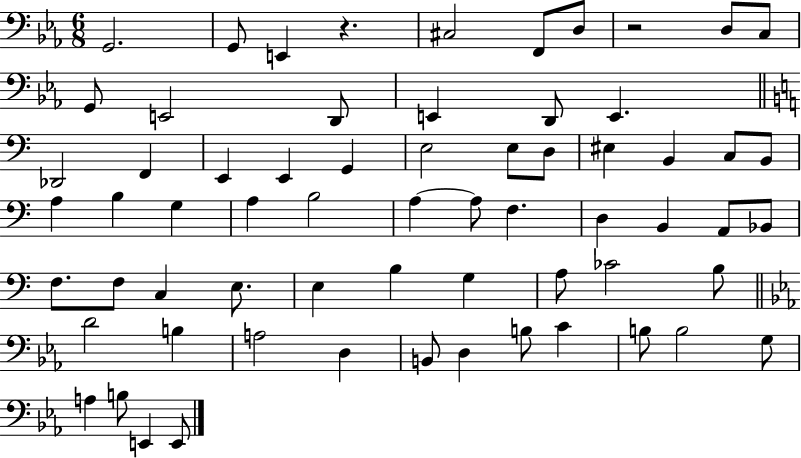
{
  \clef bass
  \numericTimeSignature
  \time 6/8
  \key ees \major
  g,2. | g,8 e,4 r4. | cis2 f,8 d8 | r2 d8 c8 | \break g,8 e,2 d,8 | e,4 d,8 e,4. | \bar "||" \break \key a \minor des,2 f,4 | e,4 e,4 g,4 | e2 e8 d8 | eis4 b,4 c8 b,8 | \break a4 b4 g4 | a4 b2 | a4~ a8 f4. | d4 b,4 a,8 bes,8 | \break f8. f8 c4 e8. | e4 b4 g4 | a8 ces'2 b8 | \bar "||" \break \key ees \major d'2 b4 | a2 d4 | b,8 d4 b8 c'4 | b8 b2 g8 | \break a4 b8 e,4 e,8 | \bar "|."
}